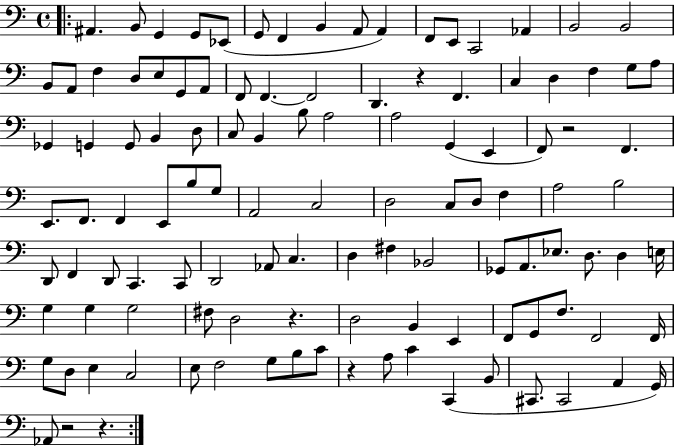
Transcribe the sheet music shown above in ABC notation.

X:1
T:
M:C
L:1/8
K:C clef=bass
|: ^A,,3 B,, G,,2 G,, (_E,, | G,, F,,2 B,,2 A,, A,,2) | F,, E,, C,,4 _A,,2 | B,,4 B,,4 |
B,, A,, F,2 D, E, G,, A,, | F,, F,,3- F,,4 | D,,3 z2 F,,3 | C,2 D,2 F,2 G, A, |
_G,,2 =G,,2 =G,, B,,2 D, | C, B,,2 B, A,4 | A,4 (G,,2 E,,2 | F,,) z4 F,,3 |
E,,3/2 F,,3/2 F,,2 E,, B, G, | A,,4 C,4 | D,4 C, D, F,2 | A,4 B,4 |
D,, F,,2 D,, C,,3 C,, | D,,4 _A,, C,3 | D,2 ^F,2 _B,,4 | _G,, A,,3/2 _E,3/2 D,3/2 D,2 =E,/2 |
G,2 G,2 G,4 | ^F, D,4 z3 | D,4 B,,2 E,,2 | F,, G,, F,3/2 F,,4 F,,/2 |
G, D, E,2 C,4 | E, F,4 G, B, C | z2 A, C2 (C,,2 B,, | ^C,,3/2 ^C,,4 A,,2 G,,/2) |
_A,, z4 z3 :|